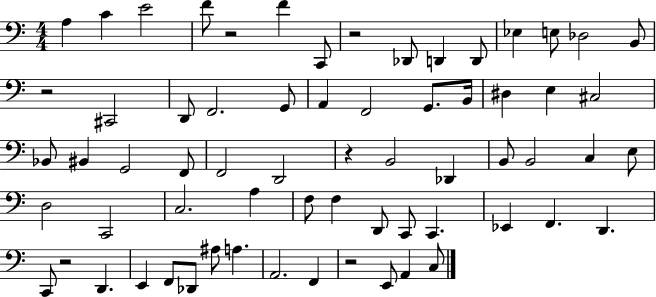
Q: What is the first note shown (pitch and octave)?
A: A3